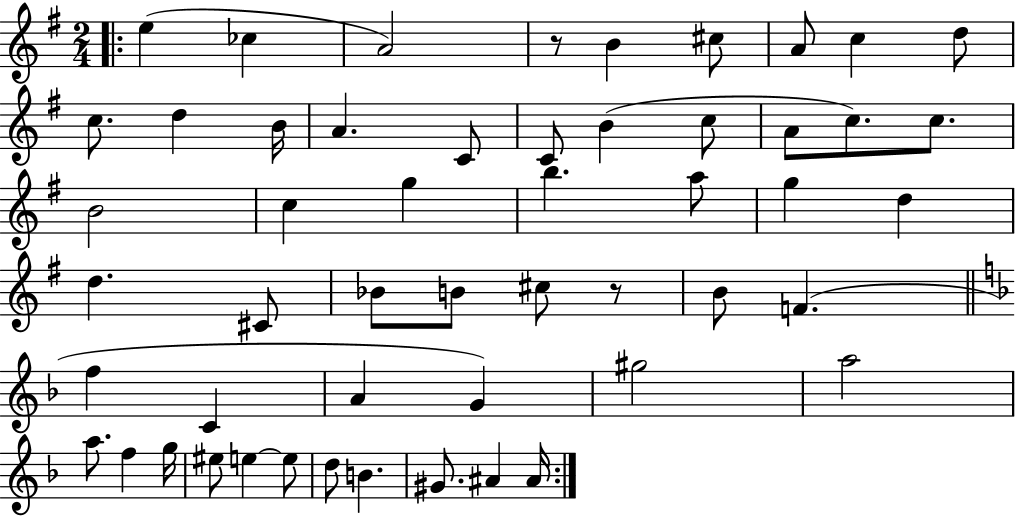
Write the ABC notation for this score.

X:1
T:
M:2/4
L:1/8
K:G
|: (e2 _c2 | A4) | z B2 ^c | A c2 d |
c3/2 d2 B/2 | A3 C | C (B2 c | A c3/2) c3/2 |
B4 | c2 g2 | b3 a | g2 d2 |
d3 ^C | _B =B ^c z | B (=F3 ||
K:F
f2 C2 | A2 G2) | ^g4 | a4 |
a3/2 f2 g/2 | ^e =e2- =e | d =B3 | ^G3/2 ^A2 ^A/2 :|